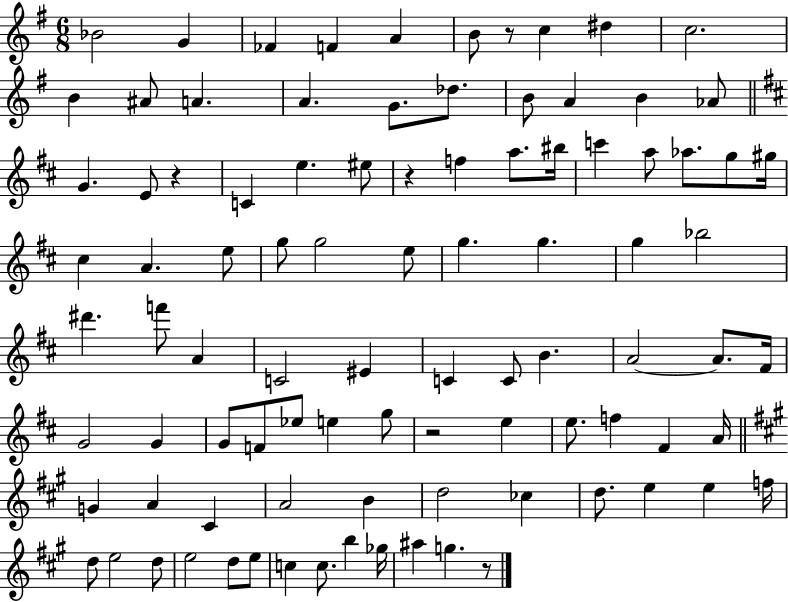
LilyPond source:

{
  \clef treble
  \numericTimeSignature
  \time 6/8
  \key g \major
  bes'2 g'4 | fes'4 f'4 a'4 | b'8 r8 c''4 dis''4 | c''2. | \break b'4 ais'8 a'4. | a'4. g'8. des''8. | b'8 a'4 b'4 aes'8 | \bar "||" \break \key d \major g'4. e'8 r4 | c'4 e''4. eis''8 | r4 f''4 a''8. bis''16 | c'''4 a''8 aes''8. g''8 gis''16 | \break cis''4 a'4. e''8 | g''8 g''2 e''8 | g''4. g''4. | g''4 bes''2 | \break dis'''4. f'''8 a'4 | c'2 eis'4 | c'4 c'8 b'4. | a'2~ a'8. fis'16 | \break g'2 g'4 | g'8 f'8 ees''8 e''4 g''8 | r2 e''4 | e''8. f''4 fis'4 a'16 | \break \bar "||" \break \key a \major g'4 a'4 cis'4 | a'2 b'4 | d''2 ces''4 | d''8. e''4 e''4 f''16 | \break d''8 e''2 d''8 | e''2 d''8 e''8 | c''4 c''8. b''4 ges''16 | ais''4 g''4. r8 | \break \bar "|."
}